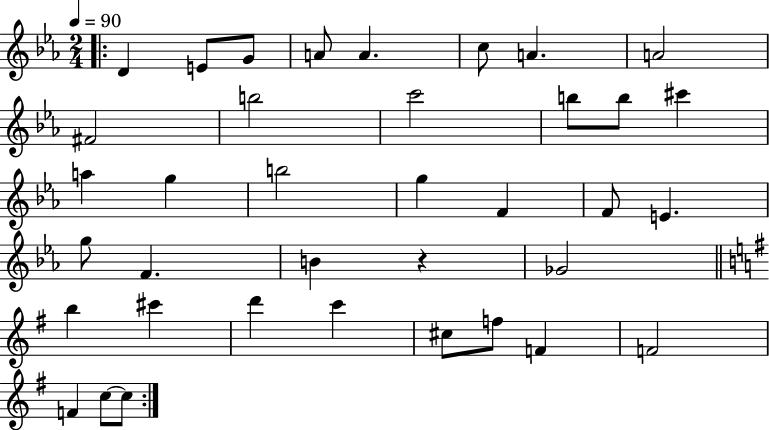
{
  \clef treble
  \numericTimeSignature
  \time 2/4
  \key ees \major
  \tempo 4 = 90
  \repeat volta 2 { \bar ".|:" d'4 e'8 g'8 | a'8 a'4. | c''8 a'4. | a'2 | \break fis'2 | b''2 | c'''2 | b''8 b''8 cis'''4 | \break a''4 g''4 | b''2 | g''4 f'4 | f'8 e'4. | \break g''8 f'4. | b'4 r4 | ges'2 | \bar "||" \break \key e \minor b''4 cis'''4 | d'''4 c'''4 | cis''8 f''8 f'4 | f'2 | \break f'4 c''8~ c''8 | }
}